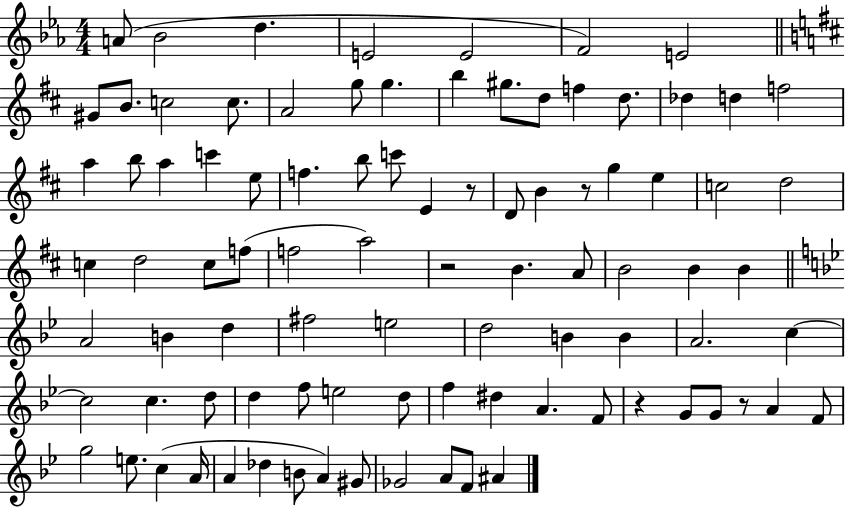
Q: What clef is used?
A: treble